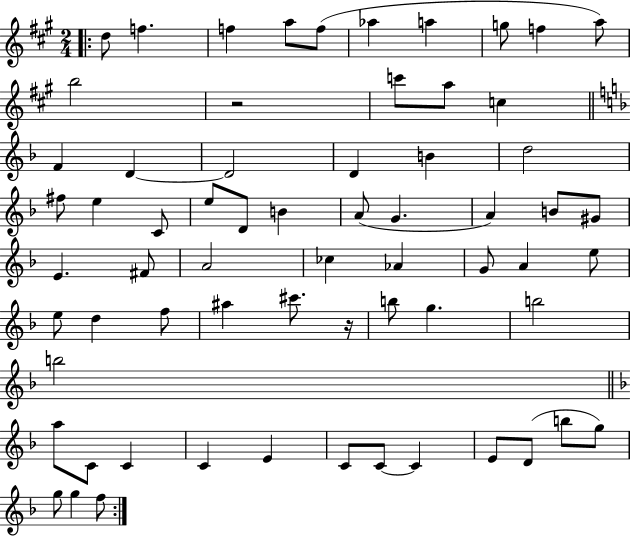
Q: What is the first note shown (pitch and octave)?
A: D5